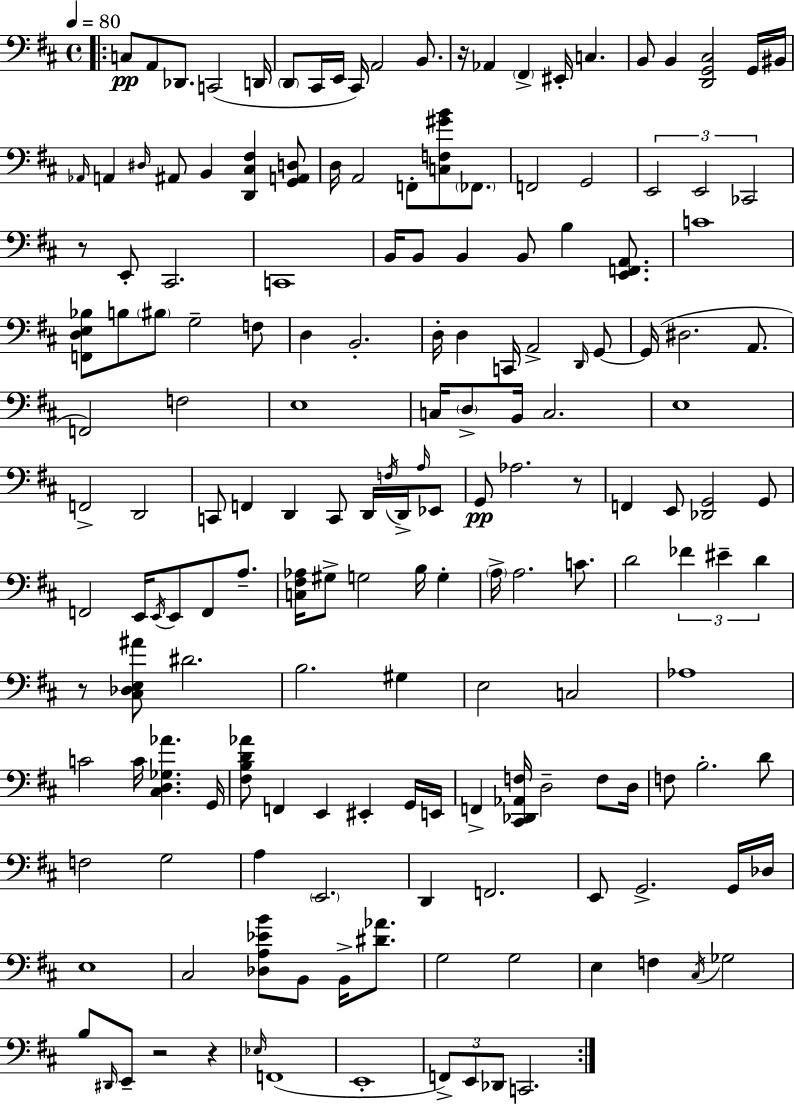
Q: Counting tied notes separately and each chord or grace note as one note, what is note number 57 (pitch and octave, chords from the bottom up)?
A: C2